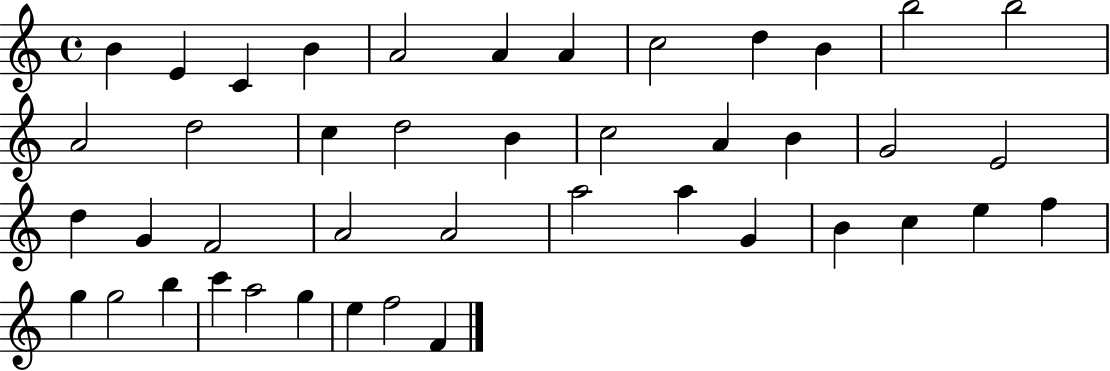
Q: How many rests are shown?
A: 0